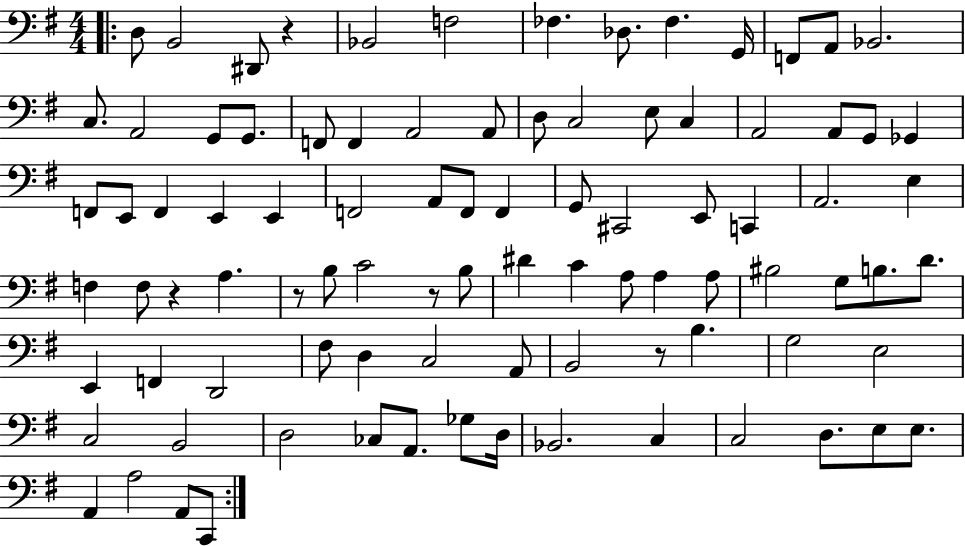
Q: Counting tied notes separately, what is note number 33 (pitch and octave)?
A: E2